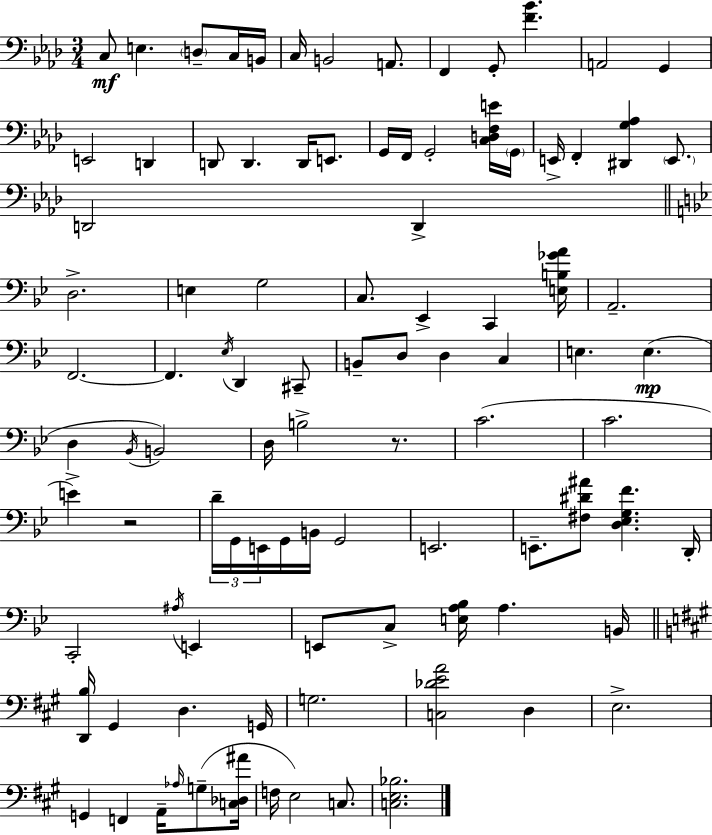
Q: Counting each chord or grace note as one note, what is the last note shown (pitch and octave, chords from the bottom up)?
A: [C3,E3,Bb3]